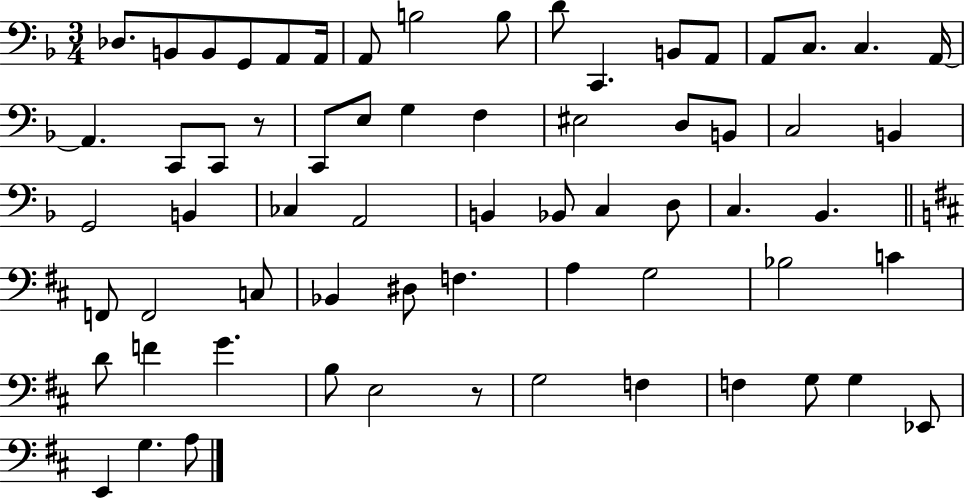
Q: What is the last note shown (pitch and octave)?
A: A3